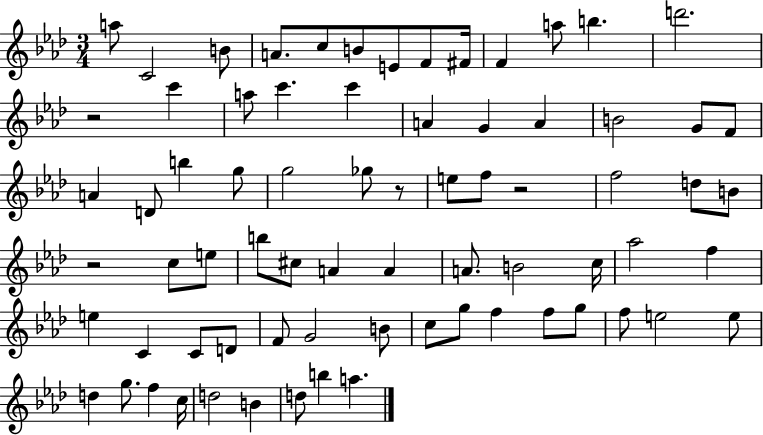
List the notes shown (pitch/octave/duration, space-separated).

A5/e C4/h B4/e A4/e. C5/e B4/e E4/e F4/e F#4/s F4/q A5/e B5/q. D6/h. R/h C6/q A5/e C6/q. C6/q A4/q G4/q A4/q B4/h G4/e F4/e A4/q D4/e B5/q G5/e G5/h Gb5/e R/e E5/e F5/e R/h F5/h D5/e B4/e R/h C5/e E5/e B5/e C#5/e A4/q A4/q A4/e. B4/h C5/s Ab5/h F5/q E5/q C4/q C4/e D4/e F4/e G4/h B4/e C5/e G5/e F5/q F5/e G5/e F5/e E5/h E5/e D5/q G5/e. F5/q C5/s D5/h B4/q D5/e B5/q A5/q.